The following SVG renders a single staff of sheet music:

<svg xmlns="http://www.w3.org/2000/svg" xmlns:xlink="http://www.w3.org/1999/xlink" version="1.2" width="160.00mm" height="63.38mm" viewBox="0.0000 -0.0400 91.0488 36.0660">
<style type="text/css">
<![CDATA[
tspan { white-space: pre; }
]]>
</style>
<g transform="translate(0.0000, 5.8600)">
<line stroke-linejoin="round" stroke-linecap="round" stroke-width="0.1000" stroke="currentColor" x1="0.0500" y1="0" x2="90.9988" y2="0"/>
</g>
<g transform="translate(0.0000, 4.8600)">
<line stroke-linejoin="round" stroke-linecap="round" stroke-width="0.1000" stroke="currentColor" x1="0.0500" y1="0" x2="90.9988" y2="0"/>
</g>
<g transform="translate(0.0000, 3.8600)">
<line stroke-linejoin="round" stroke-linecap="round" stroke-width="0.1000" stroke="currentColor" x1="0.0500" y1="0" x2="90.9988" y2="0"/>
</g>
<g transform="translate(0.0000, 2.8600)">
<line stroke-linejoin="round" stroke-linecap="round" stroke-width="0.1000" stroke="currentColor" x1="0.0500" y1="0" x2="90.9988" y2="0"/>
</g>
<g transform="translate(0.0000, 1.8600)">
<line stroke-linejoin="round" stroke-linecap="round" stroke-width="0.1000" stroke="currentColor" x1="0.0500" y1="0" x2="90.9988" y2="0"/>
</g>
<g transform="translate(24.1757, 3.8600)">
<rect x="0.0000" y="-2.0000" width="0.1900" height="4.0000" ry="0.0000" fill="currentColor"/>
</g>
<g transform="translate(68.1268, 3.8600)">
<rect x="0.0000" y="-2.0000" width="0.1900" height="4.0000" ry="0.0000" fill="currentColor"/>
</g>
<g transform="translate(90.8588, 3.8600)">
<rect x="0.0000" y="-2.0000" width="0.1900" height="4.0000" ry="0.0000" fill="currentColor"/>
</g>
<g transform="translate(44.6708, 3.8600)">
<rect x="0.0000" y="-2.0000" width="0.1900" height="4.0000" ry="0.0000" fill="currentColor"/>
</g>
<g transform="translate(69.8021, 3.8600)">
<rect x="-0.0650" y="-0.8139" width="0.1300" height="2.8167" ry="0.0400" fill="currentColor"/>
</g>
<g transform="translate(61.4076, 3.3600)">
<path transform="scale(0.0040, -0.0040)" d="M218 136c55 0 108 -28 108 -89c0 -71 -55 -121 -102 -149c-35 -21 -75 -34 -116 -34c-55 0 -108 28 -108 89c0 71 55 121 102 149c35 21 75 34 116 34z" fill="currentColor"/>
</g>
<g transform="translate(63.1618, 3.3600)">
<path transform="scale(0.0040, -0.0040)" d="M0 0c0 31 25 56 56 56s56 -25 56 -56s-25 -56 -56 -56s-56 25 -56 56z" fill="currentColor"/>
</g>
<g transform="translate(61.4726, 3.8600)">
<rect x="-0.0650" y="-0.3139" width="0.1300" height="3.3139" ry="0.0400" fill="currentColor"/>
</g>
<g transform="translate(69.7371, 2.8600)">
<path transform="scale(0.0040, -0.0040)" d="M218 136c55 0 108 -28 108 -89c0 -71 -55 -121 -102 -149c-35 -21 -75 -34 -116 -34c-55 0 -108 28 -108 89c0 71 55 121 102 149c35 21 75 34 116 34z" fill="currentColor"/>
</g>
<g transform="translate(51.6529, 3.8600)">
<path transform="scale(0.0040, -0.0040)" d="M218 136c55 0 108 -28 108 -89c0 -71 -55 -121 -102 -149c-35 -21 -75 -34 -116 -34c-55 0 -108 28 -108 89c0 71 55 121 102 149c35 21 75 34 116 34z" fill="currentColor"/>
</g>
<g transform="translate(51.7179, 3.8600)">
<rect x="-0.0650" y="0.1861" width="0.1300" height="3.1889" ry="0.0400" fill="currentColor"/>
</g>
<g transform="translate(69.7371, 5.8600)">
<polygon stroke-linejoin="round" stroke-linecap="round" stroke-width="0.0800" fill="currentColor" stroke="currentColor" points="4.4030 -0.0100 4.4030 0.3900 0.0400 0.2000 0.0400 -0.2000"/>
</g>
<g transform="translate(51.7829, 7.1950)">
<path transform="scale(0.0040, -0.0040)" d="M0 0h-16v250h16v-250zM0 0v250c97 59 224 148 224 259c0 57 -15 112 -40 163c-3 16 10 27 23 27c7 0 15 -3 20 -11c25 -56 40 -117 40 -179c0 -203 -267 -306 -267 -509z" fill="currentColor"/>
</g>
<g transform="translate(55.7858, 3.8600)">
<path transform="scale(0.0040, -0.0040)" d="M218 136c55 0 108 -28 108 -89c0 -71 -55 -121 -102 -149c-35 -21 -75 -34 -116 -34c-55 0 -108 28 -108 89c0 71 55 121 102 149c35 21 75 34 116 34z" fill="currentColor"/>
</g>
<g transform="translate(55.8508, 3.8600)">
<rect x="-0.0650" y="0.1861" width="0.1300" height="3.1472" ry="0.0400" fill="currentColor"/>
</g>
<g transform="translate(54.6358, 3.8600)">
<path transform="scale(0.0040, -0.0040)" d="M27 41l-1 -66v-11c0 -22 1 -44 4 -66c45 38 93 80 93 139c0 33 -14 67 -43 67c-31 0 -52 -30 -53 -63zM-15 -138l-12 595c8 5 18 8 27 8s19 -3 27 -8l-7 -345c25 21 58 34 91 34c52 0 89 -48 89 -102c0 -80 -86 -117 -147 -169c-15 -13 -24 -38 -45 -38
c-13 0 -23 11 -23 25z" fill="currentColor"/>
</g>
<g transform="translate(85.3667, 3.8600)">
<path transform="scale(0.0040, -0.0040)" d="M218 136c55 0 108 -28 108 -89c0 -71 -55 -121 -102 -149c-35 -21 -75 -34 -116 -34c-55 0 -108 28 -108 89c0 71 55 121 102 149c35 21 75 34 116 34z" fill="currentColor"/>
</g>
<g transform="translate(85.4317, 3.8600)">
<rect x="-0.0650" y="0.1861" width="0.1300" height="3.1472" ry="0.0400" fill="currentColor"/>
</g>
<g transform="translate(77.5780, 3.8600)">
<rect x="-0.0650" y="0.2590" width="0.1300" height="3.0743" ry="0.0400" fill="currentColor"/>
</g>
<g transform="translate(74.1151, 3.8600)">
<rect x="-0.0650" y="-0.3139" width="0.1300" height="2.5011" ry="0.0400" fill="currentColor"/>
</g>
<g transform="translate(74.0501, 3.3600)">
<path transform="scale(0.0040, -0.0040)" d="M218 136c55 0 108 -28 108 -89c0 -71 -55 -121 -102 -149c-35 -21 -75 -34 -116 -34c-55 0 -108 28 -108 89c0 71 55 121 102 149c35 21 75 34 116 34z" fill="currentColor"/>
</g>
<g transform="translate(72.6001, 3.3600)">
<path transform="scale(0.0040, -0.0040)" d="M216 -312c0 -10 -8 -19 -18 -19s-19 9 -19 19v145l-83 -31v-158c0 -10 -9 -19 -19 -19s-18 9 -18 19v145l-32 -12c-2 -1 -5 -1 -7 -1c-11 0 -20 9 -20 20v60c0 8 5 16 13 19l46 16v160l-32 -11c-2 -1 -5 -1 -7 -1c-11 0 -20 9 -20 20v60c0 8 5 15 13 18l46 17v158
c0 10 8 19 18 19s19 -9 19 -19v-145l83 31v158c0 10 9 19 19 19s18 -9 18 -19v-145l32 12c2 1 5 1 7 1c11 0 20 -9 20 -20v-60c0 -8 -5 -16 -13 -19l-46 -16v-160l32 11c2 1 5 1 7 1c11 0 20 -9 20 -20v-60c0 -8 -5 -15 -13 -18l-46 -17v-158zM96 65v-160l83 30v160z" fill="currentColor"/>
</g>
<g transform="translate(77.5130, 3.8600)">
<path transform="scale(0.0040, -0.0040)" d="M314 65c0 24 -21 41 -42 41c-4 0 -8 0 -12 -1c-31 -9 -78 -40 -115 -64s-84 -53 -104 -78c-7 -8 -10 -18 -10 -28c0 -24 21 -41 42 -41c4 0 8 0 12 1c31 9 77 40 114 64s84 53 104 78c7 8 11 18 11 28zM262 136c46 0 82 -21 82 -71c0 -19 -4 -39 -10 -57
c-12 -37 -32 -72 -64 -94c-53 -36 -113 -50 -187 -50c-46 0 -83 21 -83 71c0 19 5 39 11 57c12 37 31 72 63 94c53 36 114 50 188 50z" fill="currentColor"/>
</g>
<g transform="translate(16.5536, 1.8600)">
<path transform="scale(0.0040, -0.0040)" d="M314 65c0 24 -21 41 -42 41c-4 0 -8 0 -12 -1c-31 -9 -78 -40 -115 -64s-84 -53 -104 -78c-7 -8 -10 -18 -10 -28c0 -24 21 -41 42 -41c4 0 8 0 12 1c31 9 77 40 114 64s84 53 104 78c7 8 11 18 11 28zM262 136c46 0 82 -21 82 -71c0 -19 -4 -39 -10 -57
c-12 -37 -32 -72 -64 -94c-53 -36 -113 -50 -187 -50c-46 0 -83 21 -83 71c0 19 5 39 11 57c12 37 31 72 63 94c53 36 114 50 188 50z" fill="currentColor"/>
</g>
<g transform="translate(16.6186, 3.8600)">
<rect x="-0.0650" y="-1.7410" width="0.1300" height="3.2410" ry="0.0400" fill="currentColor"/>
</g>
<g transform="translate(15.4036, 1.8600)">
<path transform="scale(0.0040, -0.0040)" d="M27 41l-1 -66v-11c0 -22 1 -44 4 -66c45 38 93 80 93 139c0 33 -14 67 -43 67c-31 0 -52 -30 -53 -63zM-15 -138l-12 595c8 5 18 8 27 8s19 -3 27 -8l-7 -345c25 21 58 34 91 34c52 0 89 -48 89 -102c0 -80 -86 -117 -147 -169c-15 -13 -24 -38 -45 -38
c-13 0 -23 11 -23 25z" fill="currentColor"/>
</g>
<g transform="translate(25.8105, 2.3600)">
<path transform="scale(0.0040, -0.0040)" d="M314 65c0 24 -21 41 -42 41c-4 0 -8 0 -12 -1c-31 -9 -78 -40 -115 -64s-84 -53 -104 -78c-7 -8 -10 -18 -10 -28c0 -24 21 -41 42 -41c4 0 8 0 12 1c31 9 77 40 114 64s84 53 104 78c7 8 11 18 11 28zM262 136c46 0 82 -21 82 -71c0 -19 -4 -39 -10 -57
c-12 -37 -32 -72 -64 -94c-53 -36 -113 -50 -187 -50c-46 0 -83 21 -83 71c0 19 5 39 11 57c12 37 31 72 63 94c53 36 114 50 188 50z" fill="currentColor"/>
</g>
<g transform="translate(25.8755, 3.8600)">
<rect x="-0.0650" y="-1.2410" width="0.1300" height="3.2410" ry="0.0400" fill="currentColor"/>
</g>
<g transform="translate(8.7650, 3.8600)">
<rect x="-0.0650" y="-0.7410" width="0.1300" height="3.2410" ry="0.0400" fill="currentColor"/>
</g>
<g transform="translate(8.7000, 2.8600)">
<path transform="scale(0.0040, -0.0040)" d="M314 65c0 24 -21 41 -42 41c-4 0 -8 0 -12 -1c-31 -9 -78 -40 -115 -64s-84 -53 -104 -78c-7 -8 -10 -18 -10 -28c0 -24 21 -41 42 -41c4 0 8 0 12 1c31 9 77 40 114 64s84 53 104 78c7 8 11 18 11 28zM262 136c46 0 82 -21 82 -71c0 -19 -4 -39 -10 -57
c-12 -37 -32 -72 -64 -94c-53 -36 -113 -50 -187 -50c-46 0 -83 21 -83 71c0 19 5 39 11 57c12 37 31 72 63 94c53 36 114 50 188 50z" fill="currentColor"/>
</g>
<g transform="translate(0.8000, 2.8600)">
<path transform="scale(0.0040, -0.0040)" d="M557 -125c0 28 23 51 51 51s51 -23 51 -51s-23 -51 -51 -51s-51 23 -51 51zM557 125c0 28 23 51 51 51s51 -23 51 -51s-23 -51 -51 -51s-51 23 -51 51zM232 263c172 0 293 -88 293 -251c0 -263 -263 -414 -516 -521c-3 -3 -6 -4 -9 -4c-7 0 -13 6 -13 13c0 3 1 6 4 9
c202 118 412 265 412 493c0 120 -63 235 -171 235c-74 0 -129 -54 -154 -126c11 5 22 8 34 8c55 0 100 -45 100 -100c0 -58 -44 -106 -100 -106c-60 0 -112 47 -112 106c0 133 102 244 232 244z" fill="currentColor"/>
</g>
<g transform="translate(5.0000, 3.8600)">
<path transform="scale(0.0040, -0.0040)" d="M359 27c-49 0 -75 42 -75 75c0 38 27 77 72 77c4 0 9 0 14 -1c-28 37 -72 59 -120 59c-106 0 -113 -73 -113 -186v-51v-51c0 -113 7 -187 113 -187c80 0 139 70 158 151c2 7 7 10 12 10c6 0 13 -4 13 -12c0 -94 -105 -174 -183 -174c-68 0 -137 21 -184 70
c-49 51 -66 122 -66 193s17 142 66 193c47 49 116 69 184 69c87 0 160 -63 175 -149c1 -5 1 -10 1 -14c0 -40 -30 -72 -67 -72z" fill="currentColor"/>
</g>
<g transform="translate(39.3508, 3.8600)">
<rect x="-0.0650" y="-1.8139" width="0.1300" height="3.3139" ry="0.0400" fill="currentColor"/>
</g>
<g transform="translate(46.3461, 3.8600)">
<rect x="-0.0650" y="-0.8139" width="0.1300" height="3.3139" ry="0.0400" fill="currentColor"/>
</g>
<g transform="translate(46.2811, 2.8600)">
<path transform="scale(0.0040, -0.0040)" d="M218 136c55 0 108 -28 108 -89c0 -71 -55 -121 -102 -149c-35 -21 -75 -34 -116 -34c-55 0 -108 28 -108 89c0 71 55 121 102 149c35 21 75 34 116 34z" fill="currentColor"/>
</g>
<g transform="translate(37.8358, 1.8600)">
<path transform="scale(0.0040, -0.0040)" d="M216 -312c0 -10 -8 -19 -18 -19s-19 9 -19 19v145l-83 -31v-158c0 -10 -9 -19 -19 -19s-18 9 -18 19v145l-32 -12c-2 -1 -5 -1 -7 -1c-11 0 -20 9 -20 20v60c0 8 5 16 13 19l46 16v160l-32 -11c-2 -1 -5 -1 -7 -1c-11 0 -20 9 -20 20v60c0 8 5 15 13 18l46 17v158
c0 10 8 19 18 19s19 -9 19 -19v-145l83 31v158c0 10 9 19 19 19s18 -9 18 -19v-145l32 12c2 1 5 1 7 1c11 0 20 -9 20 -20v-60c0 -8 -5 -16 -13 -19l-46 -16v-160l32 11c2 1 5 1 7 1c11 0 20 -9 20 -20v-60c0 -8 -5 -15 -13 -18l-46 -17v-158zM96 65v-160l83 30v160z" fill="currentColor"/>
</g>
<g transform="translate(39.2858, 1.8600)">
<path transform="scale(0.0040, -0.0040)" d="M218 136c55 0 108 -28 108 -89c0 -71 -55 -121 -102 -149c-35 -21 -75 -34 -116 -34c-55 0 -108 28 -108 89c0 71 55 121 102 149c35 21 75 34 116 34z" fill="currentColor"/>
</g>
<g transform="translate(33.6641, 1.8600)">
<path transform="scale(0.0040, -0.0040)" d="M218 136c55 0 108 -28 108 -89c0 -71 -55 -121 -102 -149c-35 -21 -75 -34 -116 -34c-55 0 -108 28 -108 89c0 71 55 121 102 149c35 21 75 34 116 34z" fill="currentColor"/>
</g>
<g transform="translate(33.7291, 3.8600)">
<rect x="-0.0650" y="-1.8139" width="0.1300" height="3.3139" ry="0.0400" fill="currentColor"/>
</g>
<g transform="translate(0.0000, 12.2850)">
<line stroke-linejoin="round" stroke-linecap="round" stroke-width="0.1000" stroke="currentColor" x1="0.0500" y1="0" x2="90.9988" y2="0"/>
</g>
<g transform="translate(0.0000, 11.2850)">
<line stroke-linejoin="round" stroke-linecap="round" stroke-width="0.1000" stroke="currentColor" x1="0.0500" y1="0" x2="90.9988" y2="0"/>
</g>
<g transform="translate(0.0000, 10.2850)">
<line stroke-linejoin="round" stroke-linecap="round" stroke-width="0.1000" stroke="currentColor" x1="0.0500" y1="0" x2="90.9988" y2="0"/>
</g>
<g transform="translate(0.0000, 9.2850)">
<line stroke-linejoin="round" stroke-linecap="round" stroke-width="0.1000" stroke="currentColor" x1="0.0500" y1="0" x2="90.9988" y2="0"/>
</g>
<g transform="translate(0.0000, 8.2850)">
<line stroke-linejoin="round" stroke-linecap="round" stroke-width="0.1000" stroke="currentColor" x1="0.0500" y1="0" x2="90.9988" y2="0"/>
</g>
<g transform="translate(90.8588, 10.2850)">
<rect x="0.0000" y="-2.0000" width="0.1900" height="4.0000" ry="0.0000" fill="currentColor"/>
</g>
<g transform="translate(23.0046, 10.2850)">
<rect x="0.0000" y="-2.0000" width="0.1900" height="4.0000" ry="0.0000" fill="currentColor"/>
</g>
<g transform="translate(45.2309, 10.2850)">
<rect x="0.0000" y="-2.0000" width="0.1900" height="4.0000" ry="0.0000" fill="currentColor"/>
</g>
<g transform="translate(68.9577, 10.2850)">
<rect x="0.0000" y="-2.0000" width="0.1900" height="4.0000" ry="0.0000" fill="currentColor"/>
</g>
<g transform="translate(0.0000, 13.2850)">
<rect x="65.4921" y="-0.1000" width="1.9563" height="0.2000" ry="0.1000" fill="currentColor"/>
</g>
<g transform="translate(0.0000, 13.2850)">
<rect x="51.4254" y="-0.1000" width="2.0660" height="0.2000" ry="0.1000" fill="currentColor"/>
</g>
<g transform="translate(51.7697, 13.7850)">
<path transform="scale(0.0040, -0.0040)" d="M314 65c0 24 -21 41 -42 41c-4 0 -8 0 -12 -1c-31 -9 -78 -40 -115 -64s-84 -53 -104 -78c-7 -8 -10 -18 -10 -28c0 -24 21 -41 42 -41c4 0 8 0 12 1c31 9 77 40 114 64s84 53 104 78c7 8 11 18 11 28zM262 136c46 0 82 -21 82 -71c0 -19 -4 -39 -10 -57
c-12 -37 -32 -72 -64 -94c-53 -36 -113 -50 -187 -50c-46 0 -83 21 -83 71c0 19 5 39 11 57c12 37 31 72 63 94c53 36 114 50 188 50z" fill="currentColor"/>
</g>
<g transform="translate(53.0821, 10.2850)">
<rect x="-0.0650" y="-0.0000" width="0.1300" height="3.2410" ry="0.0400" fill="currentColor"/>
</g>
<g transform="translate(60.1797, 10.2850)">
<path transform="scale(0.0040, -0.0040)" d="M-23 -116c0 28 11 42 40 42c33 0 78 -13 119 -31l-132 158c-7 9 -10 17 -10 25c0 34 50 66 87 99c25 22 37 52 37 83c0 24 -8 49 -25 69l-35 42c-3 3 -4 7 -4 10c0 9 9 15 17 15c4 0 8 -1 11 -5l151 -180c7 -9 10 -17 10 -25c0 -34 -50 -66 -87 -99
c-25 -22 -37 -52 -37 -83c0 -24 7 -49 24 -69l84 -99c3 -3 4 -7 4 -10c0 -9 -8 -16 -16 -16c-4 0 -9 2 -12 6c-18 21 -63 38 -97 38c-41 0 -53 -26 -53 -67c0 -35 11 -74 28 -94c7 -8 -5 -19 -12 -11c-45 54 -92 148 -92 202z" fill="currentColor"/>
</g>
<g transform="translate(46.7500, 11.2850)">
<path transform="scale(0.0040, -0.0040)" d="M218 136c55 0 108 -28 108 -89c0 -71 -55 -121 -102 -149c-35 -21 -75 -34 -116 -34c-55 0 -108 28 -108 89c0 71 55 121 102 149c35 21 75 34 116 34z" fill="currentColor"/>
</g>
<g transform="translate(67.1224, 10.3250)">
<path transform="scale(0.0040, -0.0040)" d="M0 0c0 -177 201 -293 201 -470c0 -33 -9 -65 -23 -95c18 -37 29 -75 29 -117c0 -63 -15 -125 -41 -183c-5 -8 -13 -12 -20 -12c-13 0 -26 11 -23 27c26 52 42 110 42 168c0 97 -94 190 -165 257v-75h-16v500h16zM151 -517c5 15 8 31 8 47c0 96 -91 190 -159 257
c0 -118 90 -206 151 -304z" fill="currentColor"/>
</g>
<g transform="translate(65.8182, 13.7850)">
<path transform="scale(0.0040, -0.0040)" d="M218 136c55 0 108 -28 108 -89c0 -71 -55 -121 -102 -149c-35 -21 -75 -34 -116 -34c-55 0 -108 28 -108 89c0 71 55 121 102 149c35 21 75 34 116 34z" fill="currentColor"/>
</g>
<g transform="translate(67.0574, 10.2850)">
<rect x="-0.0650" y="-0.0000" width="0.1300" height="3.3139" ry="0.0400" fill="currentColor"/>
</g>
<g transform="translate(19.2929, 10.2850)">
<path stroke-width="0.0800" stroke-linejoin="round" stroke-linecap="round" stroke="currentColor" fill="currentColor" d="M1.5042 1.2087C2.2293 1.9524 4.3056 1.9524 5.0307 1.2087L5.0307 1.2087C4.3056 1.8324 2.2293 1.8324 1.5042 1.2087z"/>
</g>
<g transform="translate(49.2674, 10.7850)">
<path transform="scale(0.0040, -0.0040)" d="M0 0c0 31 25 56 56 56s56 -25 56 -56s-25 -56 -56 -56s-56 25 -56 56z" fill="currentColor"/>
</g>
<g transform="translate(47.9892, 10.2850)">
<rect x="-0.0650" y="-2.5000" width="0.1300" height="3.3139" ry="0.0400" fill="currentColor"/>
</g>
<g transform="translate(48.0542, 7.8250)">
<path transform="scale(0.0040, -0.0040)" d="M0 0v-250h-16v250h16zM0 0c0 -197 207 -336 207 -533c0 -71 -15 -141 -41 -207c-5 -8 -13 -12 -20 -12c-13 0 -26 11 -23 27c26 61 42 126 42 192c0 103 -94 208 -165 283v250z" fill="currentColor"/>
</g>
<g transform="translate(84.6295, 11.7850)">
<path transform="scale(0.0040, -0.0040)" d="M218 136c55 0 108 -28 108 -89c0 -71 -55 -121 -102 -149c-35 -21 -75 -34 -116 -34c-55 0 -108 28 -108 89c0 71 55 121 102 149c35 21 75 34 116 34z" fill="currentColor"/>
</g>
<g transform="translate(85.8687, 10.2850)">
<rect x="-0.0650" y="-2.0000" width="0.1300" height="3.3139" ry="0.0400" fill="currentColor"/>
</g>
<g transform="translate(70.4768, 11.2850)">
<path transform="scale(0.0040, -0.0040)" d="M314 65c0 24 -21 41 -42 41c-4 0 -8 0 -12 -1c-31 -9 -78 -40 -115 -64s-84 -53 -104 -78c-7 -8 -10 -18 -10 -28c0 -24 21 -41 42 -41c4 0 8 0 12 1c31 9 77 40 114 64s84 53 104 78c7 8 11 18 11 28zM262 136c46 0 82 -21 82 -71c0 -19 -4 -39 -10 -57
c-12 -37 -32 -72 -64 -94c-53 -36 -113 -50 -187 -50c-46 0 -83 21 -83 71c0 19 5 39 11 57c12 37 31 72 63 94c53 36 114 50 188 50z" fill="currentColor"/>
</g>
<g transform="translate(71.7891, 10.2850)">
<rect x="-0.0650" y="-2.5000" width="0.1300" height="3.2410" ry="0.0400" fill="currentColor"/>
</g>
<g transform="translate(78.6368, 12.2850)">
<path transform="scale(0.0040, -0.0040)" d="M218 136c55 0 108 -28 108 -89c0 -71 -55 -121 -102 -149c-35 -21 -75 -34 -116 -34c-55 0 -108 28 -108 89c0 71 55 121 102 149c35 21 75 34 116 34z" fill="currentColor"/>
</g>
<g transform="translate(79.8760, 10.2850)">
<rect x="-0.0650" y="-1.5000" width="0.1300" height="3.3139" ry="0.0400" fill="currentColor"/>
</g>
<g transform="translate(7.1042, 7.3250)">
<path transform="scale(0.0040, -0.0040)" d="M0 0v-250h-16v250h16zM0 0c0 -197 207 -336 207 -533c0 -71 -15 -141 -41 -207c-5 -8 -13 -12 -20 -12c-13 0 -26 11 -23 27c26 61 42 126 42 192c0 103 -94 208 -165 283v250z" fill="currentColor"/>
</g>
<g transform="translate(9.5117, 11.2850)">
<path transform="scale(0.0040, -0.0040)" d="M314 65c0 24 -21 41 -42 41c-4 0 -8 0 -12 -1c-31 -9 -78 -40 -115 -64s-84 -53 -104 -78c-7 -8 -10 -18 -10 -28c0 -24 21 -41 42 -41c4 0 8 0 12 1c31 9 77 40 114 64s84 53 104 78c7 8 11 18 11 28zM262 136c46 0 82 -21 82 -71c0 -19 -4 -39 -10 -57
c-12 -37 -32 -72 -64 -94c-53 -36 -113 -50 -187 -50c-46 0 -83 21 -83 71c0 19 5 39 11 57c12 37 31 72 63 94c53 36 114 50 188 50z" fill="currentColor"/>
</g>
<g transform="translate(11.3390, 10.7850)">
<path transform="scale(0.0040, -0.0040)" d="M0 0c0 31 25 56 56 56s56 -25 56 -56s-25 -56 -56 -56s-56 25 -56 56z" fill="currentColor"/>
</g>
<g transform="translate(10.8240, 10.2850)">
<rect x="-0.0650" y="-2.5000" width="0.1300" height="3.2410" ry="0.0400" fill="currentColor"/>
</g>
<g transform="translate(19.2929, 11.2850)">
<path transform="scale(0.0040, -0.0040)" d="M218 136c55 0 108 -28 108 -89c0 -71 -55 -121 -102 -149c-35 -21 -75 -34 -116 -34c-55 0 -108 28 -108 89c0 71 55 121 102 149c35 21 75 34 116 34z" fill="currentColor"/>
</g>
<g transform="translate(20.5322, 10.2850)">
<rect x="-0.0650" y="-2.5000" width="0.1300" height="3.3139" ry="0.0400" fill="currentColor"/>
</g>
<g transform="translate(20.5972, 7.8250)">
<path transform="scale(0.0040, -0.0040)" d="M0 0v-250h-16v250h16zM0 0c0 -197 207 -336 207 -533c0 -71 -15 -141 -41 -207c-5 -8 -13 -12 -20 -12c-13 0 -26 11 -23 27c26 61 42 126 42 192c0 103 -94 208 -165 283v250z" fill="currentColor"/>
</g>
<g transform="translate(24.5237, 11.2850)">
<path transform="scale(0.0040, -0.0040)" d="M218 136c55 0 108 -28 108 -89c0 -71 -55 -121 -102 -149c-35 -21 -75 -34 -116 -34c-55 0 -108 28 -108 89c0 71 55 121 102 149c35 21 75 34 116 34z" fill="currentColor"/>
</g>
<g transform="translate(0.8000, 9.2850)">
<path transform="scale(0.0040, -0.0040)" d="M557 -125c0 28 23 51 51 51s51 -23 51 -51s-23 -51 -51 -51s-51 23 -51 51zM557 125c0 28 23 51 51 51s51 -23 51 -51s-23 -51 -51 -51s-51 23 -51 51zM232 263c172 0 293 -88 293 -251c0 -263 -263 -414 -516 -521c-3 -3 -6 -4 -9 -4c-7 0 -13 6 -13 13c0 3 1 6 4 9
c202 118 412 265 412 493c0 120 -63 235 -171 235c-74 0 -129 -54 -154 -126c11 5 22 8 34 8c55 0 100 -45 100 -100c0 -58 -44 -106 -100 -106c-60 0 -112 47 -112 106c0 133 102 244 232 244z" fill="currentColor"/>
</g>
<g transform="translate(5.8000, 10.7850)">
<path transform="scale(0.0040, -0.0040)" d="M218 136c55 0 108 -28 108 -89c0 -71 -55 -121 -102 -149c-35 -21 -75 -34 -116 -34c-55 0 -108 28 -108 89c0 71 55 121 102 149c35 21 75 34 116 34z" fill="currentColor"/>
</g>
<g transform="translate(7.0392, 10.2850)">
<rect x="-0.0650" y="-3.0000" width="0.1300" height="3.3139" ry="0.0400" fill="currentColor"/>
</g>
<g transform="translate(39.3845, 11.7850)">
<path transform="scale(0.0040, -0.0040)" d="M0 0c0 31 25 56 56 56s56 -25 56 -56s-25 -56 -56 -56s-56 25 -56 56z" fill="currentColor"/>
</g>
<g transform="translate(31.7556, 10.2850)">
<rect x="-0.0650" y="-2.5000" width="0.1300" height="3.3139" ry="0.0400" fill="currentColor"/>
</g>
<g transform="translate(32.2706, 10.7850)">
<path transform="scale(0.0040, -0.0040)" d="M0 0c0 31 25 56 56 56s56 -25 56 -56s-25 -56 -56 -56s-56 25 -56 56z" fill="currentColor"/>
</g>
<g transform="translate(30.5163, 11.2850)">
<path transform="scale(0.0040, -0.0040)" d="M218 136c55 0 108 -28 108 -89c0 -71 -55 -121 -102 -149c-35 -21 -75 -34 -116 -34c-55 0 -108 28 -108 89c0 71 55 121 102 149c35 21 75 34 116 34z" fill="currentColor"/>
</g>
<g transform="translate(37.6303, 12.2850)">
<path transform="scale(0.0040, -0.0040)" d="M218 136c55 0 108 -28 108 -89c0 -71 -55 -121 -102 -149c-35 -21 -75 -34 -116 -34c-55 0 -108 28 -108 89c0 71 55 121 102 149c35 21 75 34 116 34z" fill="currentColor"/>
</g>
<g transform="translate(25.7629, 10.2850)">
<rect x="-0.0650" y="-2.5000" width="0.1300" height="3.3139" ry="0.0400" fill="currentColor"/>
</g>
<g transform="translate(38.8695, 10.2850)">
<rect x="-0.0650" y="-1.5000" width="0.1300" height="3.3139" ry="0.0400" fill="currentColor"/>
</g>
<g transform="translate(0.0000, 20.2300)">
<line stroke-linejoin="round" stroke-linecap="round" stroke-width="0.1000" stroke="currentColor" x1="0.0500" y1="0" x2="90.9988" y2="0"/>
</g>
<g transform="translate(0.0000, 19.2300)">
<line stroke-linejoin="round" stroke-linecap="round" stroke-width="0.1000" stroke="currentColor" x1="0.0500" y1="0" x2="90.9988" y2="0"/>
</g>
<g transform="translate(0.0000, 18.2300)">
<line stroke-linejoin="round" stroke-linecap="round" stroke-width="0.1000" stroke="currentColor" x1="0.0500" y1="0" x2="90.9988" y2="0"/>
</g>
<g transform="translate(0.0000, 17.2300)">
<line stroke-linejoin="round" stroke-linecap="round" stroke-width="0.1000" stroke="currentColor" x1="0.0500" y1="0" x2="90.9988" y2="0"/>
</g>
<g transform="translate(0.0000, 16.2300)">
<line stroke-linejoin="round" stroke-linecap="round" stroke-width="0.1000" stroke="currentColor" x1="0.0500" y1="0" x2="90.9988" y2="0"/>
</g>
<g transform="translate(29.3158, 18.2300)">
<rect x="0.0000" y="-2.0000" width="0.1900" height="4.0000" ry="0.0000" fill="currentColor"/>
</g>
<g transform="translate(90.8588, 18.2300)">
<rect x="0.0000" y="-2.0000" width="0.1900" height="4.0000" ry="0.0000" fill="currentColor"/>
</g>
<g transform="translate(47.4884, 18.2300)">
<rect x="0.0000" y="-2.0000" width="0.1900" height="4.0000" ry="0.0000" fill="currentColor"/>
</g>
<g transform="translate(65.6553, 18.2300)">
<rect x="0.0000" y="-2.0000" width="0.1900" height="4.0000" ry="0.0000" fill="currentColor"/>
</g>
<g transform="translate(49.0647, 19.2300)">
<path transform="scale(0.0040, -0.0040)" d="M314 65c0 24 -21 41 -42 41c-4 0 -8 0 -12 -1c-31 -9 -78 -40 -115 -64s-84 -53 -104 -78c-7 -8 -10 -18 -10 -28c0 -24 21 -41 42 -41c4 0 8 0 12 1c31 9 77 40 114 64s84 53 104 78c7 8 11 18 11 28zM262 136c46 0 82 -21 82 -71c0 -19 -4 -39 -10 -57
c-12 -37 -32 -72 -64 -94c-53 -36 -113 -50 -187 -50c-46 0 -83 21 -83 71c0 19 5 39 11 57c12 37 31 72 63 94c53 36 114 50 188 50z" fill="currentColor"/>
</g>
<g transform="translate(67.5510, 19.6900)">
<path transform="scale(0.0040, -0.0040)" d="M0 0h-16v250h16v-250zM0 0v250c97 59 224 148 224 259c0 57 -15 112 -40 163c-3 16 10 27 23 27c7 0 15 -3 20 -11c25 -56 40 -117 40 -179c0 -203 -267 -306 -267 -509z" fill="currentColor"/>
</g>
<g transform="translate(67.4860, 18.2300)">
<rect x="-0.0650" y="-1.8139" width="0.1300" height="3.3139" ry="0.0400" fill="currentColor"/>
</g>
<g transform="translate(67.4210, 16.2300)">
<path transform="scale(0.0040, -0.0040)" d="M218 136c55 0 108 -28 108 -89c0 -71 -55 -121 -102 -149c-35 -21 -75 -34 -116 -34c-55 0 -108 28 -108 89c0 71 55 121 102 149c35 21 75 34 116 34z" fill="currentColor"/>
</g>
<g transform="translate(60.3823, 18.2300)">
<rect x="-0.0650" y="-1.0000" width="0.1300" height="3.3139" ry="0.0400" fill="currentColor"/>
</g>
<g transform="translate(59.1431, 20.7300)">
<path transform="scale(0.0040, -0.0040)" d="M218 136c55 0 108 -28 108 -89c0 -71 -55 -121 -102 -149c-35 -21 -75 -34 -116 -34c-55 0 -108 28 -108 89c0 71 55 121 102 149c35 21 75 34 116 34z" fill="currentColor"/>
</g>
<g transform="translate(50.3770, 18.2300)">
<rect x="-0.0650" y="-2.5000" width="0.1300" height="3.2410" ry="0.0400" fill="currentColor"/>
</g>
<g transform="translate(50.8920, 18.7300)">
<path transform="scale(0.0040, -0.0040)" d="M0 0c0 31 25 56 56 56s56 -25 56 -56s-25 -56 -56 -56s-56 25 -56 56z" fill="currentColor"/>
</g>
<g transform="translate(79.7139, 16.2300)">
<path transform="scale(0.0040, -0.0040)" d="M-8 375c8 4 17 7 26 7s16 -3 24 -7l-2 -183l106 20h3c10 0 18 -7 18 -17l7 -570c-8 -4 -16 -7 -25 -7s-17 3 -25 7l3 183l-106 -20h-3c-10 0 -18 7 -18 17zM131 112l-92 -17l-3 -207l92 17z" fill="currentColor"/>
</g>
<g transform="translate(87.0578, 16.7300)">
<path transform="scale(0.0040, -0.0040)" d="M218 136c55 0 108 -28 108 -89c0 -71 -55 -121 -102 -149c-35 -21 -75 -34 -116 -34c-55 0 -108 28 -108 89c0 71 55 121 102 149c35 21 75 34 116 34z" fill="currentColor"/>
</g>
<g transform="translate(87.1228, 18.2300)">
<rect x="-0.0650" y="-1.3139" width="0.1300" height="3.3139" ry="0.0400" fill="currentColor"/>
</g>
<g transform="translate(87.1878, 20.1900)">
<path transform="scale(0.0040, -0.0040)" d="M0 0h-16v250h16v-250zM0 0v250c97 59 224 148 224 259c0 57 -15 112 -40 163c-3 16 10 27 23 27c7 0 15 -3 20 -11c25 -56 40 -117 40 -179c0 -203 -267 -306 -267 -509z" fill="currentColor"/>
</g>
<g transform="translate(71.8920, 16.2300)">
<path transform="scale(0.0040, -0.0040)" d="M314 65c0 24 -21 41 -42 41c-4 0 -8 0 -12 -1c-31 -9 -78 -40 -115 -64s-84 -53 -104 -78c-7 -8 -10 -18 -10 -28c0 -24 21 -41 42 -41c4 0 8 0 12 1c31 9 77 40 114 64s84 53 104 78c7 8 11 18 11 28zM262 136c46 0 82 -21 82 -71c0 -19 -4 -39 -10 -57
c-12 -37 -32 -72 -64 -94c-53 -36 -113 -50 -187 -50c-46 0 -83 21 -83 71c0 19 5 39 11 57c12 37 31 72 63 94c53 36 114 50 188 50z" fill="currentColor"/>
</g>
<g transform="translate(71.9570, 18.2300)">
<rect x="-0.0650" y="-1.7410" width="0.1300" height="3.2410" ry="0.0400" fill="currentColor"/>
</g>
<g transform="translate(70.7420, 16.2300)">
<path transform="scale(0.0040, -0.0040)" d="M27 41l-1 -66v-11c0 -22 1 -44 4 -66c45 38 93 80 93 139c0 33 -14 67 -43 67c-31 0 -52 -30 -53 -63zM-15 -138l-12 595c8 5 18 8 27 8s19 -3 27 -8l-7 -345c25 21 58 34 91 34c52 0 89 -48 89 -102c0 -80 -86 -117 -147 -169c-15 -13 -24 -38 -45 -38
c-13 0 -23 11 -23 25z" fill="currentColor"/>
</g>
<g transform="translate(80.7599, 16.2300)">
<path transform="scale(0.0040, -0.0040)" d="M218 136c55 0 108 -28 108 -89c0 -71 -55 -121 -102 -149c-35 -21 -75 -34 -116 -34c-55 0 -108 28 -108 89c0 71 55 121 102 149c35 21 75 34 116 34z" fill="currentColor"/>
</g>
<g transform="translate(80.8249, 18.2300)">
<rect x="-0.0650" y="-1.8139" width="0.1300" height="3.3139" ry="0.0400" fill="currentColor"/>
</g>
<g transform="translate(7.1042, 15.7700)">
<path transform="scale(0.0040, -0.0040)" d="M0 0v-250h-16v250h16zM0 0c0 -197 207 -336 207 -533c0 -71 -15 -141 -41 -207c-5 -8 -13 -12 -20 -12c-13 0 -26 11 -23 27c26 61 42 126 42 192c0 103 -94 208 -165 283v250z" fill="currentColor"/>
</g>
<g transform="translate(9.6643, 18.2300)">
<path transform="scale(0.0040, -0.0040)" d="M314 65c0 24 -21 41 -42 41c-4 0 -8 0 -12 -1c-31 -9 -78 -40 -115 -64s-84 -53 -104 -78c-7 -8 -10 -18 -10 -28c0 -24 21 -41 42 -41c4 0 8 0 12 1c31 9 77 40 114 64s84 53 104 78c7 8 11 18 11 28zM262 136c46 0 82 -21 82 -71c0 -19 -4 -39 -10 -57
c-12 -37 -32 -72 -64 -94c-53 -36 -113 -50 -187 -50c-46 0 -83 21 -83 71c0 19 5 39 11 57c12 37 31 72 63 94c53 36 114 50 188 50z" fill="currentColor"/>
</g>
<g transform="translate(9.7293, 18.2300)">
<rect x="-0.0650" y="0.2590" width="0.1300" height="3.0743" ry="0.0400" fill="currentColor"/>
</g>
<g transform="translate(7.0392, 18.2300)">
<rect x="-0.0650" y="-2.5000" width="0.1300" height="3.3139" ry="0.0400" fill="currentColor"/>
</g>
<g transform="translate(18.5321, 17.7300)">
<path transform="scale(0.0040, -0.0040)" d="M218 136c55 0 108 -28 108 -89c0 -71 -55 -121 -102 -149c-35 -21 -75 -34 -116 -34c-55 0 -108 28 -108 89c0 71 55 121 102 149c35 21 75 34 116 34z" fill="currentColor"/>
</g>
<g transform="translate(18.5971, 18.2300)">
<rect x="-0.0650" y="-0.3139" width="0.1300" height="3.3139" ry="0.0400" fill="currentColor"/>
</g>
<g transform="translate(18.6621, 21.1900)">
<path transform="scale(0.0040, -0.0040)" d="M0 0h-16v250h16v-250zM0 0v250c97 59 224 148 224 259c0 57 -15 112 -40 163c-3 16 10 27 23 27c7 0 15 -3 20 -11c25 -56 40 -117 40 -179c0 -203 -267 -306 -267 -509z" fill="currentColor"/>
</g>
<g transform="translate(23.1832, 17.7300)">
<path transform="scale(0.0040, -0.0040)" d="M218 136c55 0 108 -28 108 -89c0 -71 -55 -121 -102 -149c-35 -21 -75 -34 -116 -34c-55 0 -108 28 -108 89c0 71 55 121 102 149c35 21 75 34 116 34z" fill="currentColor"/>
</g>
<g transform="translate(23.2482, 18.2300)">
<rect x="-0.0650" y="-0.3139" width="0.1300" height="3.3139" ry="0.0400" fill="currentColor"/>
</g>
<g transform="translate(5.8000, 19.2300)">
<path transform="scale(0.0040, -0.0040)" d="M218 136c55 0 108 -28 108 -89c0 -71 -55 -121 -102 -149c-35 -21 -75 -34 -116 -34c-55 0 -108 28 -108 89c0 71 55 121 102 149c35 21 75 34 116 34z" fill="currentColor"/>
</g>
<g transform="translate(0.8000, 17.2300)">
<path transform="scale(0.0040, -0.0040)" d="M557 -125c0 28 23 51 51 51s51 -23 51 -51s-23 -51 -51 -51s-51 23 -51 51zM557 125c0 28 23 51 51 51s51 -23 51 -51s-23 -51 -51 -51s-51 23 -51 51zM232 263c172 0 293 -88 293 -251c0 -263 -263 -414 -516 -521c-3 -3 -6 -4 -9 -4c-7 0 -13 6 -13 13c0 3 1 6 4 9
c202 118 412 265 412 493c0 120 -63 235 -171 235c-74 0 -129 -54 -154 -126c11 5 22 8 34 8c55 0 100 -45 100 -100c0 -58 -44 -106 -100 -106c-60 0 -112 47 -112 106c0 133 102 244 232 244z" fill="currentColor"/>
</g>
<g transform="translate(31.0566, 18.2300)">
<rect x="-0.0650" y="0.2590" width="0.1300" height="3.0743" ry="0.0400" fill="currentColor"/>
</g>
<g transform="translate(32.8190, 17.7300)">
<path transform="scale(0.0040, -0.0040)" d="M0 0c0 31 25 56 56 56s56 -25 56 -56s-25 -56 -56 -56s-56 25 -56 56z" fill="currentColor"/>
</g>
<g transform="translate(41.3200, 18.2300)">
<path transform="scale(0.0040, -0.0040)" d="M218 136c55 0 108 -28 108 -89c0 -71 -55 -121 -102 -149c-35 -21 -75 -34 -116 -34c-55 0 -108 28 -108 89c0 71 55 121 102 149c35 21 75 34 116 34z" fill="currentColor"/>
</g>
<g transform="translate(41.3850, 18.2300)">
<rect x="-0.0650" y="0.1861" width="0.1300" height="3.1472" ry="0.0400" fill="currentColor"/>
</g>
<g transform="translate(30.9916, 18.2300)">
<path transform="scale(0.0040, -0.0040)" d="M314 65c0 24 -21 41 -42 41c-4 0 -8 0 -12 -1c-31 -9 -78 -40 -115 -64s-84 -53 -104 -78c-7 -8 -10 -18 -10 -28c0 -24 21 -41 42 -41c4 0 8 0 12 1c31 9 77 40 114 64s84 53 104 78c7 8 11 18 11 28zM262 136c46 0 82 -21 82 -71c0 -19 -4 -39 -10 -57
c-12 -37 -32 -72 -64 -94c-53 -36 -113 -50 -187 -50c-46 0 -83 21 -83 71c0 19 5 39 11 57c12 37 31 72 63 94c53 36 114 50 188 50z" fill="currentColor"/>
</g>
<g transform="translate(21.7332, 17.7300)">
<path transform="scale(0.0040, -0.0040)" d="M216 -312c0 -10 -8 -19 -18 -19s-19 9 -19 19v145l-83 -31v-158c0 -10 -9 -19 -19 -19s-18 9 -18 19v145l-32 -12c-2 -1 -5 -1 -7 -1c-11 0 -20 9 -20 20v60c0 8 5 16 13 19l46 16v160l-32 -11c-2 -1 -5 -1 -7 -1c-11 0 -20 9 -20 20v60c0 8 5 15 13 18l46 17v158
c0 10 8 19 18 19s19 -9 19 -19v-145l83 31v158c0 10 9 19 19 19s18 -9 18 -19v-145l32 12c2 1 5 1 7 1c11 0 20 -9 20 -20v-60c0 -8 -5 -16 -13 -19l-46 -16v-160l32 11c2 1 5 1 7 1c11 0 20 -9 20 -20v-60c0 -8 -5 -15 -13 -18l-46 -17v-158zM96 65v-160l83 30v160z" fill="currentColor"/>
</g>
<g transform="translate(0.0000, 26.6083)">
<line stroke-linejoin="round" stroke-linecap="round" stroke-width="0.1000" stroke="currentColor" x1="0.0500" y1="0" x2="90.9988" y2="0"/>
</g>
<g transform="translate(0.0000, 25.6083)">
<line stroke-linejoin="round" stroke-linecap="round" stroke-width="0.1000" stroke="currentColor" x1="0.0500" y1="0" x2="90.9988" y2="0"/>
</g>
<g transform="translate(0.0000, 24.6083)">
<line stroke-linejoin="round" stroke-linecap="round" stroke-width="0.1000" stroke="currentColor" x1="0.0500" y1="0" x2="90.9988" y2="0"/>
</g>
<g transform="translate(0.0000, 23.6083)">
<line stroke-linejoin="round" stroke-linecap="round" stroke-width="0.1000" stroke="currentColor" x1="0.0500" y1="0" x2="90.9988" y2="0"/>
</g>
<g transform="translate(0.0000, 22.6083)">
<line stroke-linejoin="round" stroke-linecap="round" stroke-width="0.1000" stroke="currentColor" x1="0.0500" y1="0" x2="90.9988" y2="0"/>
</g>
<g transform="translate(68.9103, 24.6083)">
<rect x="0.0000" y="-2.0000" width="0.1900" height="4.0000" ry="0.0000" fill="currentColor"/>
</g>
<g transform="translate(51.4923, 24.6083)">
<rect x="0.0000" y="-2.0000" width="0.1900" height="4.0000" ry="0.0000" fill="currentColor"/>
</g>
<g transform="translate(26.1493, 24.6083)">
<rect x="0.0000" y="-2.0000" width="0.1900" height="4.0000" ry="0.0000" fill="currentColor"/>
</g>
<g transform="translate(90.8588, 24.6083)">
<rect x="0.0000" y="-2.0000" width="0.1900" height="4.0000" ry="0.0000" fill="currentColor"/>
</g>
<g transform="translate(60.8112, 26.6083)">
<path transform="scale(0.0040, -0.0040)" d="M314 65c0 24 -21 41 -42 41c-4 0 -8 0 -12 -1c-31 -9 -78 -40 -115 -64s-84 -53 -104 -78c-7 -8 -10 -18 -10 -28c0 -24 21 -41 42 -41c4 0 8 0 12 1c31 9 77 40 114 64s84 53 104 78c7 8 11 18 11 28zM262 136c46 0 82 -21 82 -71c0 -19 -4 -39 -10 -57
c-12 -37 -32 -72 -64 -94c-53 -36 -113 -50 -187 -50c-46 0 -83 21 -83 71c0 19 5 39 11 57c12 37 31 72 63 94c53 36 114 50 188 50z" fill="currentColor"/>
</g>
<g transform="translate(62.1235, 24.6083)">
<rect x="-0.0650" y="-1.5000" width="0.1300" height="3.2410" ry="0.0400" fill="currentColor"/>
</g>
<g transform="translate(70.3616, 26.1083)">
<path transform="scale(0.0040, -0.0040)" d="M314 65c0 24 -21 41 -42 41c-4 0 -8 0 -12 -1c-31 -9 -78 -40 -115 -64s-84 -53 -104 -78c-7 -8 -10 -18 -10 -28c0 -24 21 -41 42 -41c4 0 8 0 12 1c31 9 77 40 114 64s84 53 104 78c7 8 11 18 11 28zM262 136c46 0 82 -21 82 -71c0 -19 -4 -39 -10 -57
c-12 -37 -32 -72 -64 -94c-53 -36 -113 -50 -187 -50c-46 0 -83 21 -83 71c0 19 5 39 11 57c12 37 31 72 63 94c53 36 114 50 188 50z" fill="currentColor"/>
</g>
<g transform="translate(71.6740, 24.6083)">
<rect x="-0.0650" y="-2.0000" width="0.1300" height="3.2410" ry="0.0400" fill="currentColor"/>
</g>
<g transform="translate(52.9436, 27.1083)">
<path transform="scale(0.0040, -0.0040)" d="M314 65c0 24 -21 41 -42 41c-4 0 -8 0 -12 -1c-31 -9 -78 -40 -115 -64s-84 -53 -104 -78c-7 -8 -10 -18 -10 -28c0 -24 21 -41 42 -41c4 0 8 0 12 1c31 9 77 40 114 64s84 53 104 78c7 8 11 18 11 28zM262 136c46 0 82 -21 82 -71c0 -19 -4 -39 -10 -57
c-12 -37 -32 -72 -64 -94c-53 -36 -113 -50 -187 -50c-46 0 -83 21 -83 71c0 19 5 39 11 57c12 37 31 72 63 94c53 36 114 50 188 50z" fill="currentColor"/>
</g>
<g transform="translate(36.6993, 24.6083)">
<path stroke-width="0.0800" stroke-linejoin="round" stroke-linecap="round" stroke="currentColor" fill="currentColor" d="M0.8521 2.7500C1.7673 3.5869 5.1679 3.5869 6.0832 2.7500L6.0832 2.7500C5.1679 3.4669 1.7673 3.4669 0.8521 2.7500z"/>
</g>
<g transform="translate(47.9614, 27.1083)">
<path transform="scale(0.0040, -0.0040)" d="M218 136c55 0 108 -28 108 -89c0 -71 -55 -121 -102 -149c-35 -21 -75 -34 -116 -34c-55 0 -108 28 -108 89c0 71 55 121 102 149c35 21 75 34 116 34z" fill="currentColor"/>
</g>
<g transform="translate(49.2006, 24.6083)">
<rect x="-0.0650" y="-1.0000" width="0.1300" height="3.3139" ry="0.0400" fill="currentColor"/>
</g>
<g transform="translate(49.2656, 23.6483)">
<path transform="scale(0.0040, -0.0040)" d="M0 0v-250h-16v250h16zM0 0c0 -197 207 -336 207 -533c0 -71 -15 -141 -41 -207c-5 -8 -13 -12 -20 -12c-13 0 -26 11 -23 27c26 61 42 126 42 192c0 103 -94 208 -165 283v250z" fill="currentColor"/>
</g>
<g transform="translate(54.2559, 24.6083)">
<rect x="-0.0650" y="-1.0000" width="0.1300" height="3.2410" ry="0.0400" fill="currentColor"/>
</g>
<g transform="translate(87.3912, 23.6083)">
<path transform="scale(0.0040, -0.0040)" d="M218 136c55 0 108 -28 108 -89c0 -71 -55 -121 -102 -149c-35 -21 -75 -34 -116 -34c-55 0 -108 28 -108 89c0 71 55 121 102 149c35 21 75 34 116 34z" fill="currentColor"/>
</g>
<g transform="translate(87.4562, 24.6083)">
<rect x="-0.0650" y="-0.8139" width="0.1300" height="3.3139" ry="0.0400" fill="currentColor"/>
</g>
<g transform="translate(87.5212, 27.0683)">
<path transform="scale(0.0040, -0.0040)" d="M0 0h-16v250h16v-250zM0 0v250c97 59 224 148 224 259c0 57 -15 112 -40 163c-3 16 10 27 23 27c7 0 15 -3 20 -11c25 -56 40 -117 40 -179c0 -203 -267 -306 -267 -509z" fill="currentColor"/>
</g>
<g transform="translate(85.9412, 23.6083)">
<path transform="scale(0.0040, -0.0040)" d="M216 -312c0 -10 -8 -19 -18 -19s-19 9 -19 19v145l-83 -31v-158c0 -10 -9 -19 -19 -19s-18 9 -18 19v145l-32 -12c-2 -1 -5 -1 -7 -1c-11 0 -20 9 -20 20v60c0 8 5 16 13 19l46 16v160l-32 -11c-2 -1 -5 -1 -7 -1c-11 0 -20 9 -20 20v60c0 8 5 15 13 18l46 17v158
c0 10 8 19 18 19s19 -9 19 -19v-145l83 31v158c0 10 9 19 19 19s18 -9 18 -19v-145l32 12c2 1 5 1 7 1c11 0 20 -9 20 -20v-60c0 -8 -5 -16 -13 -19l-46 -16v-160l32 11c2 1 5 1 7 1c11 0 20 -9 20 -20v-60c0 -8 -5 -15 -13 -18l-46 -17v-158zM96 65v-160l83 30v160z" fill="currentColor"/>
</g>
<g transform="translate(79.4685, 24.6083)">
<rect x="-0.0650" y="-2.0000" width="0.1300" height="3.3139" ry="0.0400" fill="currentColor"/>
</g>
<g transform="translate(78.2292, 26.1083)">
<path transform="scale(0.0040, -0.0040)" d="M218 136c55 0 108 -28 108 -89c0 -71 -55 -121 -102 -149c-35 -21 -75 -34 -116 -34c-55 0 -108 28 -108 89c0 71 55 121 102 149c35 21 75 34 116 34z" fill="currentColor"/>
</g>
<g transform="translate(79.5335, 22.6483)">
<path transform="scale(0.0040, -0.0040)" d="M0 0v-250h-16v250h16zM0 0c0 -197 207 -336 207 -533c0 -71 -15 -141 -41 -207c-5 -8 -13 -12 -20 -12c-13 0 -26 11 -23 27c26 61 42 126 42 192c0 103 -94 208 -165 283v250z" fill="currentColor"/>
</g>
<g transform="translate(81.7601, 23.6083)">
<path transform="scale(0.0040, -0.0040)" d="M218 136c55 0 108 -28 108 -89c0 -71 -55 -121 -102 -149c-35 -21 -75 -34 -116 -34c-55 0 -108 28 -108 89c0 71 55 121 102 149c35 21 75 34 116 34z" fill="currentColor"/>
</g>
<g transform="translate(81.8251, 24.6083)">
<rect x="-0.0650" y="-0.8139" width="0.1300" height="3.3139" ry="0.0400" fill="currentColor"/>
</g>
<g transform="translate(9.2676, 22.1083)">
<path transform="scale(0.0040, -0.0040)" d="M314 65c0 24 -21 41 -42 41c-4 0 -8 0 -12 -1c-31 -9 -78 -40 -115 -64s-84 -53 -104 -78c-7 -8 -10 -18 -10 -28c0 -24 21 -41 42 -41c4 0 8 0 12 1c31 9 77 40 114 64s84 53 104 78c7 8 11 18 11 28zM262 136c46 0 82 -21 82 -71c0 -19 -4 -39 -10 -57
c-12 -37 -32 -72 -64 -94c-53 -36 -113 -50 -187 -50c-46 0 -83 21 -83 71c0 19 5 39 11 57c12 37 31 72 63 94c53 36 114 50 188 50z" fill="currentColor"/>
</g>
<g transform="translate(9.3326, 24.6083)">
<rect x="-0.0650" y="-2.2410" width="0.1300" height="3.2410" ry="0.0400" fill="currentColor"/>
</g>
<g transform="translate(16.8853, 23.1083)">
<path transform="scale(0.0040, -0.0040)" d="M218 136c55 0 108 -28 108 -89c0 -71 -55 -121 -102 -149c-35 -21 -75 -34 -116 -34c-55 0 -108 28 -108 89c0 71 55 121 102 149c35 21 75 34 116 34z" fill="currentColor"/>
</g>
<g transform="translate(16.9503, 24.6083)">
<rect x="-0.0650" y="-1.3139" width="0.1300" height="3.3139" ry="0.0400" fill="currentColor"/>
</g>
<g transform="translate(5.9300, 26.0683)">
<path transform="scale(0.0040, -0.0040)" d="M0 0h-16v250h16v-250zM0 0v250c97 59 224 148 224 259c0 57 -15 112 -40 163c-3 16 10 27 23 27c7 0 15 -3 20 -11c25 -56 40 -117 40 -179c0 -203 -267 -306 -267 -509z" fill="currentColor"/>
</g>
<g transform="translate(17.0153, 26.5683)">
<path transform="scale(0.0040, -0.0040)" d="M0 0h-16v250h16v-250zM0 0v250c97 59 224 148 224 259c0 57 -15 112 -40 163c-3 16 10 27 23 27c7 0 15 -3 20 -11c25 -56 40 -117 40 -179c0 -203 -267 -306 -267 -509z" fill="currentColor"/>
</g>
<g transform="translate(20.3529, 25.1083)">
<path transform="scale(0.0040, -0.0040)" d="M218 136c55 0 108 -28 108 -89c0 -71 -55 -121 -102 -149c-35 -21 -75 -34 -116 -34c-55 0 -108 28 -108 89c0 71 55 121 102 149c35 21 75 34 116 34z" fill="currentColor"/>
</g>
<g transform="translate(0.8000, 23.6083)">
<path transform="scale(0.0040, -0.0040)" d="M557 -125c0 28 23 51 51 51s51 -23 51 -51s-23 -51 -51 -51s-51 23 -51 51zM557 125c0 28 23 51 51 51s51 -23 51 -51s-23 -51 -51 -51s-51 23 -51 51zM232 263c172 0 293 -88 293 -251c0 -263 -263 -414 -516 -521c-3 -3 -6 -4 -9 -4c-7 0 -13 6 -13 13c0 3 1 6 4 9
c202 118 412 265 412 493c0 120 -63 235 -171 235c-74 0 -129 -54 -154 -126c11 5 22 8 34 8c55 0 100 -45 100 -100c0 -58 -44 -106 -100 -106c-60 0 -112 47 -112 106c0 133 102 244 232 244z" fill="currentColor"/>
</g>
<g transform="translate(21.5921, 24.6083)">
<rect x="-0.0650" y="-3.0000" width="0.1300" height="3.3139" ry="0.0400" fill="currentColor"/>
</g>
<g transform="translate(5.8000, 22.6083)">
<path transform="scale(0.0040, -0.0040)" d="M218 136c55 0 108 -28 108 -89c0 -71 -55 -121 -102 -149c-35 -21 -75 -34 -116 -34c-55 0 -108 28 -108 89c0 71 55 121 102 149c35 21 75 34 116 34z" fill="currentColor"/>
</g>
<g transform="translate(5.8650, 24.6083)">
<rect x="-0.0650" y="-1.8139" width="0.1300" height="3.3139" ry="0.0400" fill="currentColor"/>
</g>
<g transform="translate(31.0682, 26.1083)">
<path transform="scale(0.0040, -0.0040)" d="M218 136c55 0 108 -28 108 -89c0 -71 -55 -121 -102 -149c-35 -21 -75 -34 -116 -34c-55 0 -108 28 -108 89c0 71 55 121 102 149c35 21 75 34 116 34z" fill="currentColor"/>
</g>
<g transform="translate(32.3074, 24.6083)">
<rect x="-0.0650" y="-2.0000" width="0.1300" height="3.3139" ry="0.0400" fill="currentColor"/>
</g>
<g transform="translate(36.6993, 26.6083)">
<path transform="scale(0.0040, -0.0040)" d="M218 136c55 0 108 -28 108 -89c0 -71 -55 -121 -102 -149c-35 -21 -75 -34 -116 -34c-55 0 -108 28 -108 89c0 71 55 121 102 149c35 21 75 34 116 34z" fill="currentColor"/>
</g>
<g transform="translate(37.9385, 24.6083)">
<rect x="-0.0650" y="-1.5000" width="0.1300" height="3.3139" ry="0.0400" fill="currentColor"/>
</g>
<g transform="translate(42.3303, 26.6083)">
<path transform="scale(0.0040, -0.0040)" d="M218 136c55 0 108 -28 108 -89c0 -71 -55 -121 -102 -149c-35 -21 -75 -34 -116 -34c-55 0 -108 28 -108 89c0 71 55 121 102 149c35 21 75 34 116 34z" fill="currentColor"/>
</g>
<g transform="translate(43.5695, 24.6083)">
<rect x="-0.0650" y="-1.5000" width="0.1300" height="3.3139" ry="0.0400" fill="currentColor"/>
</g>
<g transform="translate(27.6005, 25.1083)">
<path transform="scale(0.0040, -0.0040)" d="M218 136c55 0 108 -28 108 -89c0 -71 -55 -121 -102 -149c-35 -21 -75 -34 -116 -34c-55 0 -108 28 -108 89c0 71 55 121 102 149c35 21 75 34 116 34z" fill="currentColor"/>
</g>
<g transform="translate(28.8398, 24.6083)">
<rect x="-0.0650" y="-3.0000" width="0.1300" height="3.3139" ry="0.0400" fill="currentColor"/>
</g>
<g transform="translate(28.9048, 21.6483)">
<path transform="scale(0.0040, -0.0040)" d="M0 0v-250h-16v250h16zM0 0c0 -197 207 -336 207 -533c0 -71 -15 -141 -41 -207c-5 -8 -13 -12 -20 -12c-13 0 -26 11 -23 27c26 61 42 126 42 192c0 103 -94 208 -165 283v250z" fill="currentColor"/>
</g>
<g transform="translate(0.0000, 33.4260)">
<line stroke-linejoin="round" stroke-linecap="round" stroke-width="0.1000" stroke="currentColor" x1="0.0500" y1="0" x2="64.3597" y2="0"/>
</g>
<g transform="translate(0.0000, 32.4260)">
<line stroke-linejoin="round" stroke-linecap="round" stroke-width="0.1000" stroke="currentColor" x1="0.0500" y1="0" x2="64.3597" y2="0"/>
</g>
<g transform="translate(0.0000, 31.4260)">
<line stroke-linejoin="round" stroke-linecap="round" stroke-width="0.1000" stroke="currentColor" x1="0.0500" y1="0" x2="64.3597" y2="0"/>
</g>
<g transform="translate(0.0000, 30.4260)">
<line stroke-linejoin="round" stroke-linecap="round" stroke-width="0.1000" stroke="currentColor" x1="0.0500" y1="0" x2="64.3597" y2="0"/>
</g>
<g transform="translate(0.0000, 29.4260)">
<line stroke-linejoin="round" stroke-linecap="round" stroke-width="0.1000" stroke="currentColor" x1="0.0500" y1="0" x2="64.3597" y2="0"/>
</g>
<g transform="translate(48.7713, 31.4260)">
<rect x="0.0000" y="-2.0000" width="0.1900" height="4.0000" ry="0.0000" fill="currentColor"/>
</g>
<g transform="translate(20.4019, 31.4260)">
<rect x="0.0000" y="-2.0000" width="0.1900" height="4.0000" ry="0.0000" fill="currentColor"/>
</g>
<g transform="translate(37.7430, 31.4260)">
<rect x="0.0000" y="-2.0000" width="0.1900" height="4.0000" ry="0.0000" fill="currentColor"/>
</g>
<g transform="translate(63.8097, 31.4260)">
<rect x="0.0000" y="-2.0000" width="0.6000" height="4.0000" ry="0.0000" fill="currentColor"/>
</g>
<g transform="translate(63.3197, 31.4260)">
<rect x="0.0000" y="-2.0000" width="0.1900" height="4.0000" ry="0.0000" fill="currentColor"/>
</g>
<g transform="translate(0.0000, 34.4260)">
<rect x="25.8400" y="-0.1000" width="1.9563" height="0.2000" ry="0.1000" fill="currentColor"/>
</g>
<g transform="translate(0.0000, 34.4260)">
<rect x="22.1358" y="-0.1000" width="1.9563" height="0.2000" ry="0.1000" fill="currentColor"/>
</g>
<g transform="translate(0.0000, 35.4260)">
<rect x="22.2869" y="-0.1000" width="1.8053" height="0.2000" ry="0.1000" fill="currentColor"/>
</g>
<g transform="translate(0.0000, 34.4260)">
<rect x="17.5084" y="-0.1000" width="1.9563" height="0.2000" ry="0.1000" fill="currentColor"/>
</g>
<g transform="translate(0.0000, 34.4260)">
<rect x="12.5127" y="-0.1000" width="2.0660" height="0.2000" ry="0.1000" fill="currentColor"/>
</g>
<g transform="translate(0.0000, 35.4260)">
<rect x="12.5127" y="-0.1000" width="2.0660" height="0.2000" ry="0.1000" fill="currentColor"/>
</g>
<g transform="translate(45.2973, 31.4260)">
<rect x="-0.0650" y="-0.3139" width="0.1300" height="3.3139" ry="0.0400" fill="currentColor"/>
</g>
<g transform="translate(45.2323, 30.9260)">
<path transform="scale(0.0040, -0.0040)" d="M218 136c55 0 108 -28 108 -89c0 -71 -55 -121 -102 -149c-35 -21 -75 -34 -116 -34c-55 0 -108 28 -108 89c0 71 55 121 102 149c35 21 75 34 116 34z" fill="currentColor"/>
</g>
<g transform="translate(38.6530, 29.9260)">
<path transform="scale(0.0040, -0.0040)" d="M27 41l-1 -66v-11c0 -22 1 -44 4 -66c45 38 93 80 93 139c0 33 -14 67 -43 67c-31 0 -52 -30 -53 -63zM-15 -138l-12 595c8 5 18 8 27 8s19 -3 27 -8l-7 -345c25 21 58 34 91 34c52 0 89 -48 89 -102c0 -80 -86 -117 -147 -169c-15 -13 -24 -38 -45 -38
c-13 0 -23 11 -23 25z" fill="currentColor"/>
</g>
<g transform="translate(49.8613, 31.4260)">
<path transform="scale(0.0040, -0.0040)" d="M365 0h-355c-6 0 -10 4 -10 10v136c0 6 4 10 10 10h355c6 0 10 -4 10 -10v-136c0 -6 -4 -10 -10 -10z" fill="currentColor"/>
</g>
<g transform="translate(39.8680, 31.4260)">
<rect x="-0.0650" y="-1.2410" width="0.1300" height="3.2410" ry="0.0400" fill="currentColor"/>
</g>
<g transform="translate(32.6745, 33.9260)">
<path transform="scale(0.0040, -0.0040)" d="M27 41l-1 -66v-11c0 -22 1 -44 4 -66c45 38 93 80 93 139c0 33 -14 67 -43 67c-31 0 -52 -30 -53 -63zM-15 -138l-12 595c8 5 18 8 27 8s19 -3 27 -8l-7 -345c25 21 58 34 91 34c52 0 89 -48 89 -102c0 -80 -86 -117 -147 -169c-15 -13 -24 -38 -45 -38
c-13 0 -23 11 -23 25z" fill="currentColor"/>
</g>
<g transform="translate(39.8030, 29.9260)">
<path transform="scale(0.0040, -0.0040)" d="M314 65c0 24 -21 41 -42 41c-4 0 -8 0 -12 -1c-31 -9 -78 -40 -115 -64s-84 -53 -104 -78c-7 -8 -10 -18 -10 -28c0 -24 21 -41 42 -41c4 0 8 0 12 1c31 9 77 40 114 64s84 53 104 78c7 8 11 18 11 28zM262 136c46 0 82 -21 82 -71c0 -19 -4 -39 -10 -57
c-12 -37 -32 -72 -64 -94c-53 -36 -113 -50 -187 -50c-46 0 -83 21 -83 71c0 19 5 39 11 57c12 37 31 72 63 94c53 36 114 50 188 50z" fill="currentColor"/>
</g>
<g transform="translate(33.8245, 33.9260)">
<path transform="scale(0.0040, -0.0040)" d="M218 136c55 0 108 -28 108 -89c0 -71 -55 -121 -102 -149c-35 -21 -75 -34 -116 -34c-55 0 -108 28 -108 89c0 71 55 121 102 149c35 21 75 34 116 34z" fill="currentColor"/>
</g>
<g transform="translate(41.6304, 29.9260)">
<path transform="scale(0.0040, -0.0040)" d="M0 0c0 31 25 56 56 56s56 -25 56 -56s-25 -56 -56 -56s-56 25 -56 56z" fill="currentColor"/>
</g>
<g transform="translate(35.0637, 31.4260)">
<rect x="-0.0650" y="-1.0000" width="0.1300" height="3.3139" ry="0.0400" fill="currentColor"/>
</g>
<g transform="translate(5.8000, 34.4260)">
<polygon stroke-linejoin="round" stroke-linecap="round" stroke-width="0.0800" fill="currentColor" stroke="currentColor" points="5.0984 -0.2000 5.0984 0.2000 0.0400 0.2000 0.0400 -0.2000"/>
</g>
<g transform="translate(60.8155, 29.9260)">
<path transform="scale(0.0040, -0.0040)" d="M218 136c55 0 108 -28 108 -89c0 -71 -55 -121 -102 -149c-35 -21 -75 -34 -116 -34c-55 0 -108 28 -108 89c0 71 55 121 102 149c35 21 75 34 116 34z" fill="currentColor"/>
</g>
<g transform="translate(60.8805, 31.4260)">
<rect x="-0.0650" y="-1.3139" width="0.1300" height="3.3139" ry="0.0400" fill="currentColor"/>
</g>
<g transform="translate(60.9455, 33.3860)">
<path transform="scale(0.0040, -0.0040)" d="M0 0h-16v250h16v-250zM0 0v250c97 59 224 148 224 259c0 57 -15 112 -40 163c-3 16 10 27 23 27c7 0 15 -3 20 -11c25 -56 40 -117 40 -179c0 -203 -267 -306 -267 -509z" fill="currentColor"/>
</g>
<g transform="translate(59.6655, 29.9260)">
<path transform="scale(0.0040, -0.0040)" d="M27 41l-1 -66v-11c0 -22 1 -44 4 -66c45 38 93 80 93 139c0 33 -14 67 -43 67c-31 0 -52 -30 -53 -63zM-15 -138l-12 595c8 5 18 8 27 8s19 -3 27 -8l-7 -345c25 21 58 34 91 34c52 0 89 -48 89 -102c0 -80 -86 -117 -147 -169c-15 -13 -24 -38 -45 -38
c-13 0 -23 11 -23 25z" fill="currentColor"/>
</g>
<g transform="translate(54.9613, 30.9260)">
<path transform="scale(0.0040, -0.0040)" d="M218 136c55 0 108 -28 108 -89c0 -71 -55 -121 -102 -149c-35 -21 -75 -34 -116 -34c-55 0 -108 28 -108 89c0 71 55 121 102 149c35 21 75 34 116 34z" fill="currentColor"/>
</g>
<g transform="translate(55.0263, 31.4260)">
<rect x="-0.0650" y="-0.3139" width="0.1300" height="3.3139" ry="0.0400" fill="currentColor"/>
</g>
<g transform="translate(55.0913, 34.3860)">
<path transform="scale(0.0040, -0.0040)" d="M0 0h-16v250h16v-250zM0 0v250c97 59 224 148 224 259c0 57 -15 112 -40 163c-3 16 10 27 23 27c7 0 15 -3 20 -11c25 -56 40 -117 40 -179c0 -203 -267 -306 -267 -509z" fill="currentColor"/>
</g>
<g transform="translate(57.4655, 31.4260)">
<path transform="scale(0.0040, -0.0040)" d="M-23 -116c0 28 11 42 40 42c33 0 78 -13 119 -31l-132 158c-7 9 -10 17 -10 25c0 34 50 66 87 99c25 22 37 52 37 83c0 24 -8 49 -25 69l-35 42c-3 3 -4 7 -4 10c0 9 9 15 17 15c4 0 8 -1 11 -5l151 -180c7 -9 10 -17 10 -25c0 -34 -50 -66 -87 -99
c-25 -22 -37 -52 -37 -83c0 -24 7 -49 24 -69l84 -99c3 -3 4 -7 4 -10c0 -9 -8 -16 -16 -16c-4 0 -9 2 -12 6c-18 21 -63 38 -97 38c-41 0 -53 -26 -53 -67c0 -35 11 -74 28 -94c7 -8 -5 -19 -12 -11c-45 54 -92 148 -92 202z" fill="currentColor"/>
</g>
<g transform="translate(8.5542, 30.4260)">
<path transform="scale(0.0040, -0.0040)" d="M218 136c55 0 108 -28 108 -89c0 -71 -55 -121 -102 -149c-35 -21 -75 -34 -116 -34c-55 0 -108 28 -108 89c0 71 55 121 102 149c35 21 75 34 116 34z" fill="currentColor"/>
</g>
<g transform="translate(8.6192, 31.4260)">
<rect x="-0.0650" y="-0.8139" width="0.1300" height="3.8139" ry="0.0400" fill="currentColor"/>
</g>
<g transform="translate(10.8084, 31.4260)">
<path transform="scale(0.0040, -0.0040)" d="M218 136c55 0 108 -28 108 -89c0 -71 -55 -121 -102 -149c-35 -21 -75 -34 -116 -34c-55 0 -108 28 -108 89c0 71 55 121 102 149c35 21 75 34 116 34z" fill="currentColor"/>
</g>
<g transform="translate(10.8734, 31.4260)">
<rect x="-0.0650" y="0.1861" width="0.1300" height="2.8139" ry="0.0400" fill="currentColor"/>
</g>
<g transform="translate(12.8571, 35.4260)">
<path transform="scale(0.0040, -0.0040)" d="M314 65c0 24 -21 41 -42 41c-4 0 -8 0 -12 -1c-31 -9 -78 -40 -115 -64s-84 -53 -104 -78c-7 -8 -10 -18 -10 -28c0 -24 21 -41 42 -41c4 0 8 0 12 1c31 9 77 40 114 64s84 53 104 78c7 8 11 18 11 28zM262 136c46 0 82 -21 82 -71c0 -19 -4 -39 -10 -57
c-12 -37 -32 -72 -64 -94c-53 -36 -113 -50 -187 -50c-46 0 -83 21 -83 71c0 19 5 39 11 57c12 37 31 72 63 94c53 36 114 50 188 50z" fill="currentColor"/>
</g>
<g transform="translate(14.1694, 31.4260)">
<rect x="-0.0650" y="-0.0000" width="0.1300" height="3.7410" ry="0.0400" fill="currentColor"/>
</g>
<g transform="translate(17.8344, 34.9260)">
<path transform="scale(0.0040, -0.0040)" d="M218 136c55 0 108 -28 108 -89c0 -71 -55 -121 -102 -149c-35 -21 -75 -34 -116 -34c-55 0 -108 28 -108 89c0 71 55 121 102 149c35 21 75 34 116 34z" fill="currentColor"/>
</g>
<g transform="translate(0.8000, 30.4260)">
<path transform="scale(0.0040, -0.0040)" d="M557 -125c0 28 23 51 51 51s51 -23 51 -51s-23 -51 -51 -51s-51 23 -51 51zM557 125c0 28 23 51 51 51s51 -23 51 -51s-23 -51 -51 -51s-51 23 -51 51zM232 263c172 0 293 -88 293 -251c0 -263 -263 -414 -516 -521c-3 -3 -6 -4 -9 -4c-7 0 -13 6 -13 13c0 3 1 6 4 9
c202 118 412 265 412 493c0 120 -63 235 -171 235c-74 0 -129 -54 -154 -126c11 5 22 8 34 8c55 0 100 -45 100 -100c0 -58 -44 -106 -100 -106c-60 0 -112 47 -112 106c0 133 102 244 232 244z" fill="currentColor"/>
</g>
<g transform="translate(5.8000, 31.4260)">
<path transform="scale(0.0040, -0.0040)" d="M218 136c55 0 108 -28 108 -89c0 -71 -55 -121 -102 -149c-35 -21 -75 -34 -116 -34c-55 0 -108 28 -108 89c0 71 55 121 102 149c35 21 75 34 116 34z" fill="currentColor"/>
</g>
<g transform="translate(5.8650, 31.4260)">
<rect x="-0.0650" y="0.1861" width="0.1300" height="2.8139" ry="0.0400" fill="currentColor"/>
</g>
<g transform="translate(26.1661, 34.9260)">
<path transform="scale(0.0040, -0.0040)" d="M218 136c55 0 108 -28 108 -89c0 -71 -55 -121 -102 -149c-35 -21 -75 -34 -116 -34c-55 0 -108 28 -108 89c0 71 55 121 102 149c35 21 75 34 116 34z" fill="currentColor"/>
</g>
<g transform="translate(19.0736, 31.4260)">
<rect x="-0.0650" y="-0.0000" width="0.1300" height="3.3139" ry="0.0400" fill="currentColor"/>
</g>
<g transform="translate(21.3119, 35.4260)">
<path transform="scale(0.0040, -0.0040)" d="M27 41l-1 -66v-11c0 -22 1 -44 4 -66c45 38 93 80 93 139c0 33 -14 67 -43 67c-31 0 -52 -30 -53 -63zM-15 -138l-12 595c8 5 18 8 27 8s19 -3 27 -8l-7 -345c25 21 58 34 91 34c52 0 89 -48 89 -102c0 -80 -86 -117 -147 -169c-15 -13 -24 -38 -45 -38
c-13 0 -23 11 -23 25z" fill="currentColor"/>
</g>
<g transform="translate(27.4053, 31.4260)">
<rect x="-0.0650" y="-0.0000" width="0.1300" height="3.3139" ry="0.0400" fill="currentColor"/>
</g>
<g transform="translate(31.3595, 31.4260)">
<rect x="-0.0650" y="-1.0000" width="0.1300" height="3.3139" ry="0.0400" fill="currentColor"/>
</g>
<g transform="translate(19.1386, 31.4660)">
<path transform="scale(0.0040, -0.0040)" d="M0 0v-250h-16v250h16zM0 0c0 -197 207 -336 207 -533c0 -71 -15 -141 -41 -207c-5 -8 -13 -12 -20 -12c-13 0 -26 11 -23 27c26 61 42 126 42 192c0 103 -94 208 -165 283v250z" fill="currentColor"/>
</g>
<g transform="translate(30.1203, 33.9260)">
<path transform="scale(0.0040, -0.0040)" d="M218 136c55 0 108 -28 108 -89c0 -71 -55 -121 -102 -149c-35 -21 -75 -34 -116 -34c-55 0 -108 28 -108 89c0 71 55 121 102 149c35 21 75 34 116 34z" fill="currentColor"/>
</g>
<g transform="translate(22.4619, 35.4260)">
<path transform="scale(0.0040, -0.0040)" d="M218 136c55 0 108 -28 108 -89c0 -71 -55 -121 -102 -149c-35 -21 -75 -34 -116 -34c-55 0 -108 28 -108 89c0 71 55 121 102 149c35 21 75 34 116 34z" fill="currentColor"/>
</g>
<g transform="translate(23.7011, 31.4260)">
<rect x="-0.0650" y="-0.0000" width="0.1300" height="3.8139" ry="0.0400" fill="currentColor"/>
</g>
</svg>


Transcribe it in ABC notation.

X:1
T:
M:C
L:1/8
K:C clef=bass
F,4 _A,4 | G,4 A,2 ^A,2 | F,2 D, _D,2 E,3 | F, ^E, D,4 D,2 |
C, B,,6 B,,- | B,,2 B,,3 G,,3 | B,,3/2 D,,4 z2 D,,/2 | B,,4 G,,2 A,,2 |
B,, D,4 E, ^E,2 | D,6 D,2 | B,,6 F,,2 | A, _A,4 =A,2 G, |
A, B,4 G, C,2 | C, A,,2 G,,2- G,,2 F,, | F,,4 G,,4 | A,,4 A,, F,2 ^F, |
D, F, D, C,,4 D,, | _C,,2 D,,2 F,,2 _F,,2 | _G,6 E,2 | z4 E, z2 _G, |]